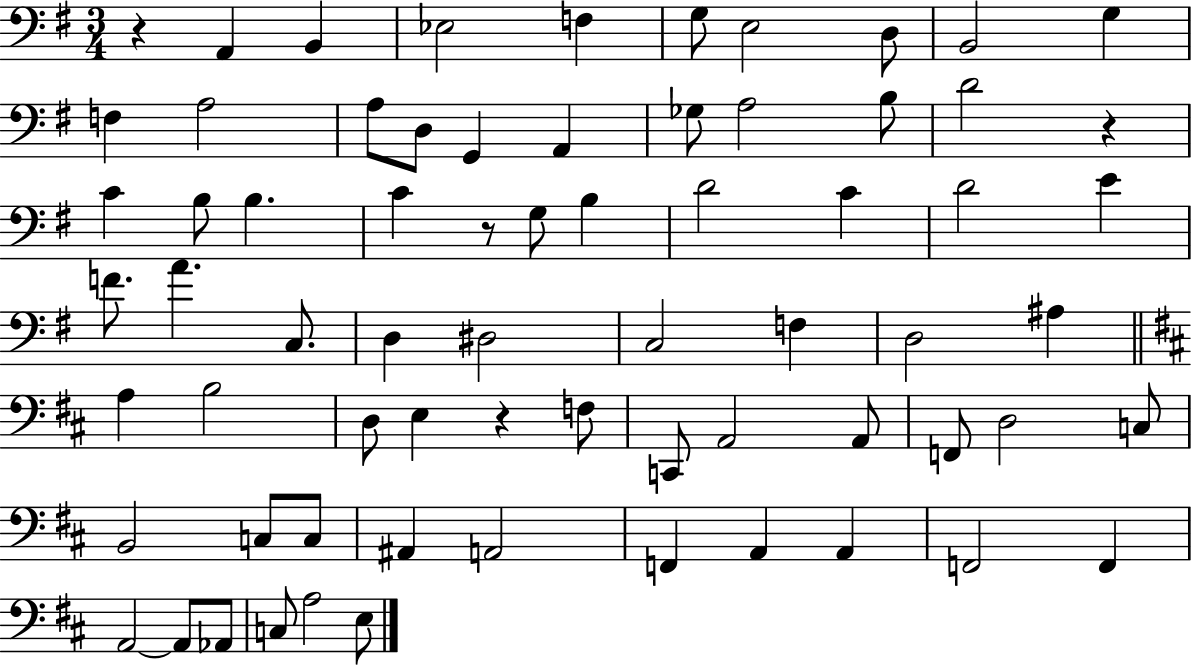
{
  \clef bass
  \numericTimeSignature
  \time 3/4
  \key g \major
  r4 a,4 b,4 | ees2 f4 | g8 e2 d8 | b,2 g4 | \break f4 a2 | a8 d8 g,4 a,4 | ges8 a2 b8 | d'2 r4 | \break c'4 b8 b4. | c'4 r8 g8 b4 | d'2 c'4 | d'2 e'4 | \break f'8. a'4. c8. | d4 dis2 | c2 f4 | d2 ais4 | \break \bar "||" \break \key b \minor a4 b2 | d8 e4 r4 f8 | c,8 a,2 a,8 | f,8 d2 c8 | \break b,2 c8 c8 | ais,4 a,2 | f,4 a,4 a,4 | f,2 f,4 | \break a,2~ a,8 aes,8 | c8 a2 e8 | \bar "|."
}